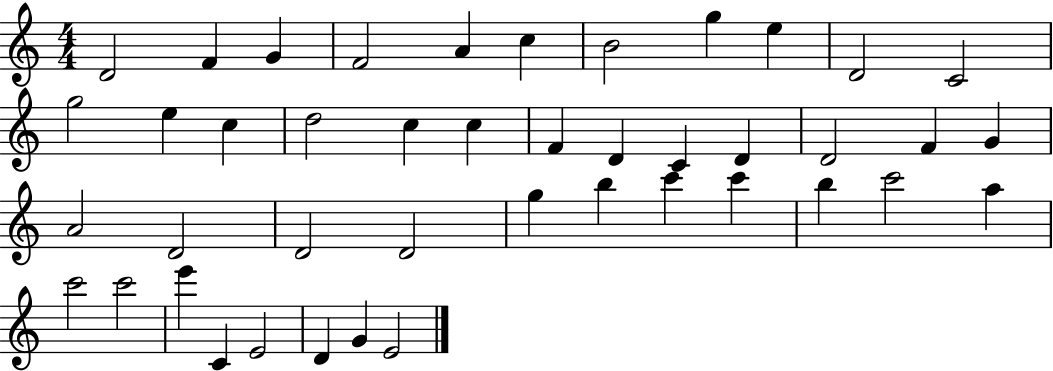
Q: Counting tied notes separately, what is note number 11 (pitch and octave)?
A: C4